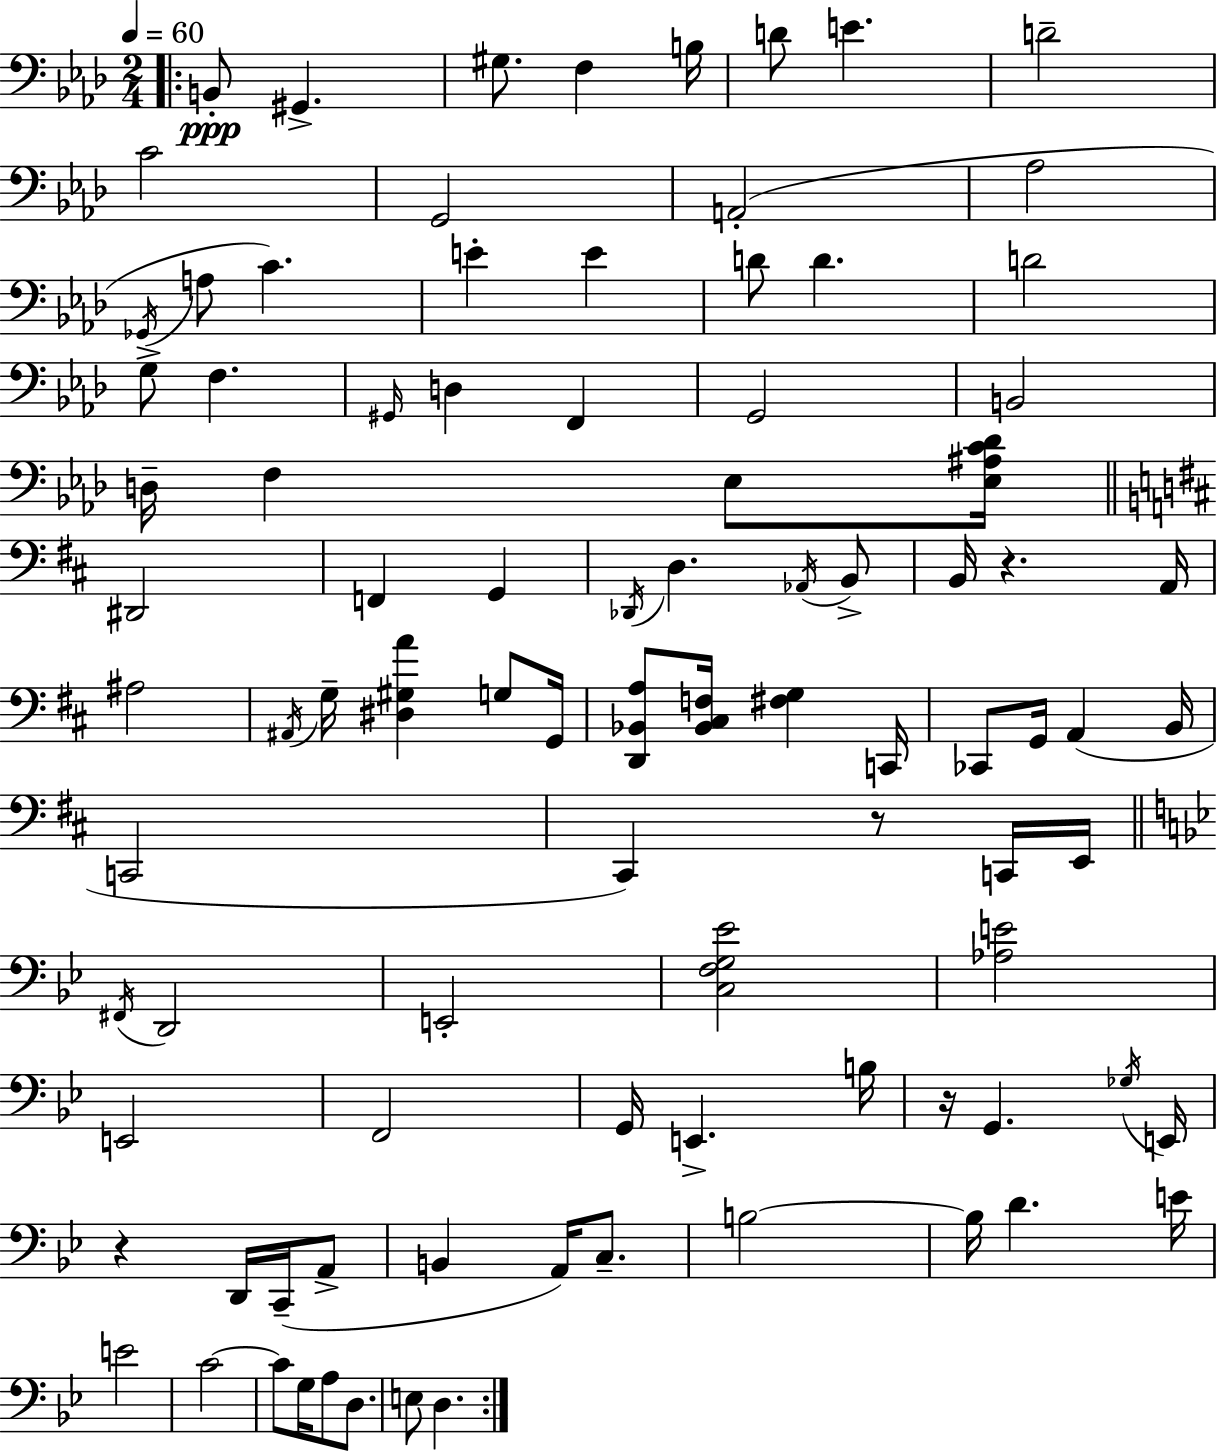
{
  \clef bass
  \numericTimeSignature
  \time 2/4
  \key aes \major
  \tempo 4 = 60
  \repeat volta 2 { \bar ".|:" b,8-.\ppp gis,4.-> | gis8. f4 b16 | d'8 e'4. | d'2-- | \break c'2 | g,2 | a,2-.( | aes2 | \break \acciaccatura { ges,16 } a8 c'4.) | e'4-. e'4 | d'8 d'4. | d'2 | \break g8-> f4. | \grace { gis,16 } d4 f,4 | g,2 | b,2 | \break d16-- f4 ees8 <ees ais c' des'>16 | \bar "||" \break \key b \minor dis,2 | f,4 g,4 | \acciaccatura { des,16 } d4. \acciaccatura { aes,16 } b,8-> | b,16 r4. a,16 | \break ais2 | \acciaccatura { ais,16 } g16-- <dis gis a'>4 g8 g,16 | <d, bes, a>8 <bes, cis f>16 <fis g>4 c,16 | ces,8 g,16 a,4( b,16 | \break c,2 | cis,4) r8 c,16 e,16 | \bar "||" \break \key bes \major \acciaccatura { fis,16 } d,2 | e,2-. | <c f g ees'>2 | <aes e'>2 | \break e,2 | f,2 | g,16 e,4.-> b16 | r16 g,4. \acciaccatura { ges16 } e,16 | \break r4 d,16 c,16--( a,8-> | b,4 a,16) c8.-- | b2~ | b16 d'4. e'16 | \break e'2 | c'2~ | c'8 g16 a8 d8. | e8 d4. | \break }
}